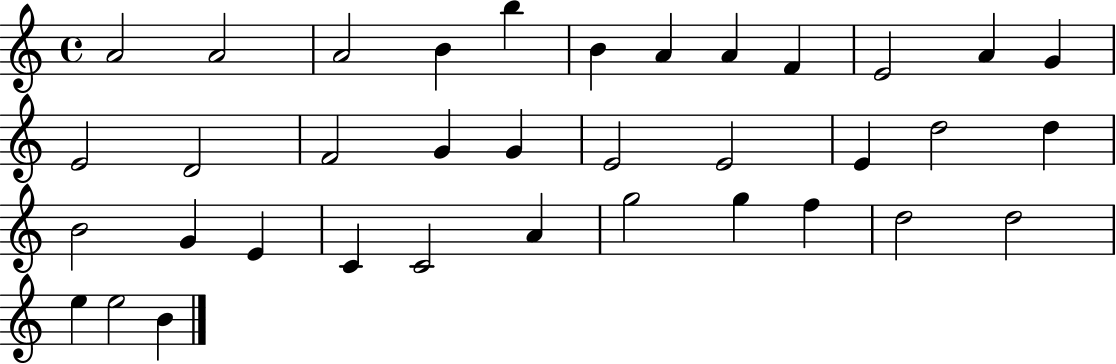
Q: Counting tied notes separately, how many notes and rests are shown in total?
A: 36